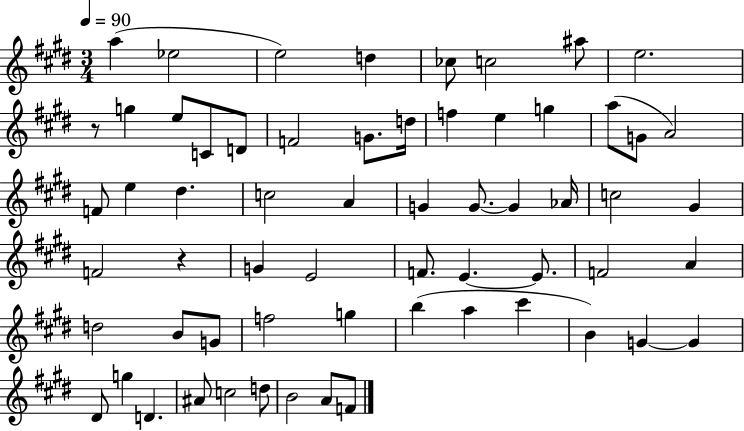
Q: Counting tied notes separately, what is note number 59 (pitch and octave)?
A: A4